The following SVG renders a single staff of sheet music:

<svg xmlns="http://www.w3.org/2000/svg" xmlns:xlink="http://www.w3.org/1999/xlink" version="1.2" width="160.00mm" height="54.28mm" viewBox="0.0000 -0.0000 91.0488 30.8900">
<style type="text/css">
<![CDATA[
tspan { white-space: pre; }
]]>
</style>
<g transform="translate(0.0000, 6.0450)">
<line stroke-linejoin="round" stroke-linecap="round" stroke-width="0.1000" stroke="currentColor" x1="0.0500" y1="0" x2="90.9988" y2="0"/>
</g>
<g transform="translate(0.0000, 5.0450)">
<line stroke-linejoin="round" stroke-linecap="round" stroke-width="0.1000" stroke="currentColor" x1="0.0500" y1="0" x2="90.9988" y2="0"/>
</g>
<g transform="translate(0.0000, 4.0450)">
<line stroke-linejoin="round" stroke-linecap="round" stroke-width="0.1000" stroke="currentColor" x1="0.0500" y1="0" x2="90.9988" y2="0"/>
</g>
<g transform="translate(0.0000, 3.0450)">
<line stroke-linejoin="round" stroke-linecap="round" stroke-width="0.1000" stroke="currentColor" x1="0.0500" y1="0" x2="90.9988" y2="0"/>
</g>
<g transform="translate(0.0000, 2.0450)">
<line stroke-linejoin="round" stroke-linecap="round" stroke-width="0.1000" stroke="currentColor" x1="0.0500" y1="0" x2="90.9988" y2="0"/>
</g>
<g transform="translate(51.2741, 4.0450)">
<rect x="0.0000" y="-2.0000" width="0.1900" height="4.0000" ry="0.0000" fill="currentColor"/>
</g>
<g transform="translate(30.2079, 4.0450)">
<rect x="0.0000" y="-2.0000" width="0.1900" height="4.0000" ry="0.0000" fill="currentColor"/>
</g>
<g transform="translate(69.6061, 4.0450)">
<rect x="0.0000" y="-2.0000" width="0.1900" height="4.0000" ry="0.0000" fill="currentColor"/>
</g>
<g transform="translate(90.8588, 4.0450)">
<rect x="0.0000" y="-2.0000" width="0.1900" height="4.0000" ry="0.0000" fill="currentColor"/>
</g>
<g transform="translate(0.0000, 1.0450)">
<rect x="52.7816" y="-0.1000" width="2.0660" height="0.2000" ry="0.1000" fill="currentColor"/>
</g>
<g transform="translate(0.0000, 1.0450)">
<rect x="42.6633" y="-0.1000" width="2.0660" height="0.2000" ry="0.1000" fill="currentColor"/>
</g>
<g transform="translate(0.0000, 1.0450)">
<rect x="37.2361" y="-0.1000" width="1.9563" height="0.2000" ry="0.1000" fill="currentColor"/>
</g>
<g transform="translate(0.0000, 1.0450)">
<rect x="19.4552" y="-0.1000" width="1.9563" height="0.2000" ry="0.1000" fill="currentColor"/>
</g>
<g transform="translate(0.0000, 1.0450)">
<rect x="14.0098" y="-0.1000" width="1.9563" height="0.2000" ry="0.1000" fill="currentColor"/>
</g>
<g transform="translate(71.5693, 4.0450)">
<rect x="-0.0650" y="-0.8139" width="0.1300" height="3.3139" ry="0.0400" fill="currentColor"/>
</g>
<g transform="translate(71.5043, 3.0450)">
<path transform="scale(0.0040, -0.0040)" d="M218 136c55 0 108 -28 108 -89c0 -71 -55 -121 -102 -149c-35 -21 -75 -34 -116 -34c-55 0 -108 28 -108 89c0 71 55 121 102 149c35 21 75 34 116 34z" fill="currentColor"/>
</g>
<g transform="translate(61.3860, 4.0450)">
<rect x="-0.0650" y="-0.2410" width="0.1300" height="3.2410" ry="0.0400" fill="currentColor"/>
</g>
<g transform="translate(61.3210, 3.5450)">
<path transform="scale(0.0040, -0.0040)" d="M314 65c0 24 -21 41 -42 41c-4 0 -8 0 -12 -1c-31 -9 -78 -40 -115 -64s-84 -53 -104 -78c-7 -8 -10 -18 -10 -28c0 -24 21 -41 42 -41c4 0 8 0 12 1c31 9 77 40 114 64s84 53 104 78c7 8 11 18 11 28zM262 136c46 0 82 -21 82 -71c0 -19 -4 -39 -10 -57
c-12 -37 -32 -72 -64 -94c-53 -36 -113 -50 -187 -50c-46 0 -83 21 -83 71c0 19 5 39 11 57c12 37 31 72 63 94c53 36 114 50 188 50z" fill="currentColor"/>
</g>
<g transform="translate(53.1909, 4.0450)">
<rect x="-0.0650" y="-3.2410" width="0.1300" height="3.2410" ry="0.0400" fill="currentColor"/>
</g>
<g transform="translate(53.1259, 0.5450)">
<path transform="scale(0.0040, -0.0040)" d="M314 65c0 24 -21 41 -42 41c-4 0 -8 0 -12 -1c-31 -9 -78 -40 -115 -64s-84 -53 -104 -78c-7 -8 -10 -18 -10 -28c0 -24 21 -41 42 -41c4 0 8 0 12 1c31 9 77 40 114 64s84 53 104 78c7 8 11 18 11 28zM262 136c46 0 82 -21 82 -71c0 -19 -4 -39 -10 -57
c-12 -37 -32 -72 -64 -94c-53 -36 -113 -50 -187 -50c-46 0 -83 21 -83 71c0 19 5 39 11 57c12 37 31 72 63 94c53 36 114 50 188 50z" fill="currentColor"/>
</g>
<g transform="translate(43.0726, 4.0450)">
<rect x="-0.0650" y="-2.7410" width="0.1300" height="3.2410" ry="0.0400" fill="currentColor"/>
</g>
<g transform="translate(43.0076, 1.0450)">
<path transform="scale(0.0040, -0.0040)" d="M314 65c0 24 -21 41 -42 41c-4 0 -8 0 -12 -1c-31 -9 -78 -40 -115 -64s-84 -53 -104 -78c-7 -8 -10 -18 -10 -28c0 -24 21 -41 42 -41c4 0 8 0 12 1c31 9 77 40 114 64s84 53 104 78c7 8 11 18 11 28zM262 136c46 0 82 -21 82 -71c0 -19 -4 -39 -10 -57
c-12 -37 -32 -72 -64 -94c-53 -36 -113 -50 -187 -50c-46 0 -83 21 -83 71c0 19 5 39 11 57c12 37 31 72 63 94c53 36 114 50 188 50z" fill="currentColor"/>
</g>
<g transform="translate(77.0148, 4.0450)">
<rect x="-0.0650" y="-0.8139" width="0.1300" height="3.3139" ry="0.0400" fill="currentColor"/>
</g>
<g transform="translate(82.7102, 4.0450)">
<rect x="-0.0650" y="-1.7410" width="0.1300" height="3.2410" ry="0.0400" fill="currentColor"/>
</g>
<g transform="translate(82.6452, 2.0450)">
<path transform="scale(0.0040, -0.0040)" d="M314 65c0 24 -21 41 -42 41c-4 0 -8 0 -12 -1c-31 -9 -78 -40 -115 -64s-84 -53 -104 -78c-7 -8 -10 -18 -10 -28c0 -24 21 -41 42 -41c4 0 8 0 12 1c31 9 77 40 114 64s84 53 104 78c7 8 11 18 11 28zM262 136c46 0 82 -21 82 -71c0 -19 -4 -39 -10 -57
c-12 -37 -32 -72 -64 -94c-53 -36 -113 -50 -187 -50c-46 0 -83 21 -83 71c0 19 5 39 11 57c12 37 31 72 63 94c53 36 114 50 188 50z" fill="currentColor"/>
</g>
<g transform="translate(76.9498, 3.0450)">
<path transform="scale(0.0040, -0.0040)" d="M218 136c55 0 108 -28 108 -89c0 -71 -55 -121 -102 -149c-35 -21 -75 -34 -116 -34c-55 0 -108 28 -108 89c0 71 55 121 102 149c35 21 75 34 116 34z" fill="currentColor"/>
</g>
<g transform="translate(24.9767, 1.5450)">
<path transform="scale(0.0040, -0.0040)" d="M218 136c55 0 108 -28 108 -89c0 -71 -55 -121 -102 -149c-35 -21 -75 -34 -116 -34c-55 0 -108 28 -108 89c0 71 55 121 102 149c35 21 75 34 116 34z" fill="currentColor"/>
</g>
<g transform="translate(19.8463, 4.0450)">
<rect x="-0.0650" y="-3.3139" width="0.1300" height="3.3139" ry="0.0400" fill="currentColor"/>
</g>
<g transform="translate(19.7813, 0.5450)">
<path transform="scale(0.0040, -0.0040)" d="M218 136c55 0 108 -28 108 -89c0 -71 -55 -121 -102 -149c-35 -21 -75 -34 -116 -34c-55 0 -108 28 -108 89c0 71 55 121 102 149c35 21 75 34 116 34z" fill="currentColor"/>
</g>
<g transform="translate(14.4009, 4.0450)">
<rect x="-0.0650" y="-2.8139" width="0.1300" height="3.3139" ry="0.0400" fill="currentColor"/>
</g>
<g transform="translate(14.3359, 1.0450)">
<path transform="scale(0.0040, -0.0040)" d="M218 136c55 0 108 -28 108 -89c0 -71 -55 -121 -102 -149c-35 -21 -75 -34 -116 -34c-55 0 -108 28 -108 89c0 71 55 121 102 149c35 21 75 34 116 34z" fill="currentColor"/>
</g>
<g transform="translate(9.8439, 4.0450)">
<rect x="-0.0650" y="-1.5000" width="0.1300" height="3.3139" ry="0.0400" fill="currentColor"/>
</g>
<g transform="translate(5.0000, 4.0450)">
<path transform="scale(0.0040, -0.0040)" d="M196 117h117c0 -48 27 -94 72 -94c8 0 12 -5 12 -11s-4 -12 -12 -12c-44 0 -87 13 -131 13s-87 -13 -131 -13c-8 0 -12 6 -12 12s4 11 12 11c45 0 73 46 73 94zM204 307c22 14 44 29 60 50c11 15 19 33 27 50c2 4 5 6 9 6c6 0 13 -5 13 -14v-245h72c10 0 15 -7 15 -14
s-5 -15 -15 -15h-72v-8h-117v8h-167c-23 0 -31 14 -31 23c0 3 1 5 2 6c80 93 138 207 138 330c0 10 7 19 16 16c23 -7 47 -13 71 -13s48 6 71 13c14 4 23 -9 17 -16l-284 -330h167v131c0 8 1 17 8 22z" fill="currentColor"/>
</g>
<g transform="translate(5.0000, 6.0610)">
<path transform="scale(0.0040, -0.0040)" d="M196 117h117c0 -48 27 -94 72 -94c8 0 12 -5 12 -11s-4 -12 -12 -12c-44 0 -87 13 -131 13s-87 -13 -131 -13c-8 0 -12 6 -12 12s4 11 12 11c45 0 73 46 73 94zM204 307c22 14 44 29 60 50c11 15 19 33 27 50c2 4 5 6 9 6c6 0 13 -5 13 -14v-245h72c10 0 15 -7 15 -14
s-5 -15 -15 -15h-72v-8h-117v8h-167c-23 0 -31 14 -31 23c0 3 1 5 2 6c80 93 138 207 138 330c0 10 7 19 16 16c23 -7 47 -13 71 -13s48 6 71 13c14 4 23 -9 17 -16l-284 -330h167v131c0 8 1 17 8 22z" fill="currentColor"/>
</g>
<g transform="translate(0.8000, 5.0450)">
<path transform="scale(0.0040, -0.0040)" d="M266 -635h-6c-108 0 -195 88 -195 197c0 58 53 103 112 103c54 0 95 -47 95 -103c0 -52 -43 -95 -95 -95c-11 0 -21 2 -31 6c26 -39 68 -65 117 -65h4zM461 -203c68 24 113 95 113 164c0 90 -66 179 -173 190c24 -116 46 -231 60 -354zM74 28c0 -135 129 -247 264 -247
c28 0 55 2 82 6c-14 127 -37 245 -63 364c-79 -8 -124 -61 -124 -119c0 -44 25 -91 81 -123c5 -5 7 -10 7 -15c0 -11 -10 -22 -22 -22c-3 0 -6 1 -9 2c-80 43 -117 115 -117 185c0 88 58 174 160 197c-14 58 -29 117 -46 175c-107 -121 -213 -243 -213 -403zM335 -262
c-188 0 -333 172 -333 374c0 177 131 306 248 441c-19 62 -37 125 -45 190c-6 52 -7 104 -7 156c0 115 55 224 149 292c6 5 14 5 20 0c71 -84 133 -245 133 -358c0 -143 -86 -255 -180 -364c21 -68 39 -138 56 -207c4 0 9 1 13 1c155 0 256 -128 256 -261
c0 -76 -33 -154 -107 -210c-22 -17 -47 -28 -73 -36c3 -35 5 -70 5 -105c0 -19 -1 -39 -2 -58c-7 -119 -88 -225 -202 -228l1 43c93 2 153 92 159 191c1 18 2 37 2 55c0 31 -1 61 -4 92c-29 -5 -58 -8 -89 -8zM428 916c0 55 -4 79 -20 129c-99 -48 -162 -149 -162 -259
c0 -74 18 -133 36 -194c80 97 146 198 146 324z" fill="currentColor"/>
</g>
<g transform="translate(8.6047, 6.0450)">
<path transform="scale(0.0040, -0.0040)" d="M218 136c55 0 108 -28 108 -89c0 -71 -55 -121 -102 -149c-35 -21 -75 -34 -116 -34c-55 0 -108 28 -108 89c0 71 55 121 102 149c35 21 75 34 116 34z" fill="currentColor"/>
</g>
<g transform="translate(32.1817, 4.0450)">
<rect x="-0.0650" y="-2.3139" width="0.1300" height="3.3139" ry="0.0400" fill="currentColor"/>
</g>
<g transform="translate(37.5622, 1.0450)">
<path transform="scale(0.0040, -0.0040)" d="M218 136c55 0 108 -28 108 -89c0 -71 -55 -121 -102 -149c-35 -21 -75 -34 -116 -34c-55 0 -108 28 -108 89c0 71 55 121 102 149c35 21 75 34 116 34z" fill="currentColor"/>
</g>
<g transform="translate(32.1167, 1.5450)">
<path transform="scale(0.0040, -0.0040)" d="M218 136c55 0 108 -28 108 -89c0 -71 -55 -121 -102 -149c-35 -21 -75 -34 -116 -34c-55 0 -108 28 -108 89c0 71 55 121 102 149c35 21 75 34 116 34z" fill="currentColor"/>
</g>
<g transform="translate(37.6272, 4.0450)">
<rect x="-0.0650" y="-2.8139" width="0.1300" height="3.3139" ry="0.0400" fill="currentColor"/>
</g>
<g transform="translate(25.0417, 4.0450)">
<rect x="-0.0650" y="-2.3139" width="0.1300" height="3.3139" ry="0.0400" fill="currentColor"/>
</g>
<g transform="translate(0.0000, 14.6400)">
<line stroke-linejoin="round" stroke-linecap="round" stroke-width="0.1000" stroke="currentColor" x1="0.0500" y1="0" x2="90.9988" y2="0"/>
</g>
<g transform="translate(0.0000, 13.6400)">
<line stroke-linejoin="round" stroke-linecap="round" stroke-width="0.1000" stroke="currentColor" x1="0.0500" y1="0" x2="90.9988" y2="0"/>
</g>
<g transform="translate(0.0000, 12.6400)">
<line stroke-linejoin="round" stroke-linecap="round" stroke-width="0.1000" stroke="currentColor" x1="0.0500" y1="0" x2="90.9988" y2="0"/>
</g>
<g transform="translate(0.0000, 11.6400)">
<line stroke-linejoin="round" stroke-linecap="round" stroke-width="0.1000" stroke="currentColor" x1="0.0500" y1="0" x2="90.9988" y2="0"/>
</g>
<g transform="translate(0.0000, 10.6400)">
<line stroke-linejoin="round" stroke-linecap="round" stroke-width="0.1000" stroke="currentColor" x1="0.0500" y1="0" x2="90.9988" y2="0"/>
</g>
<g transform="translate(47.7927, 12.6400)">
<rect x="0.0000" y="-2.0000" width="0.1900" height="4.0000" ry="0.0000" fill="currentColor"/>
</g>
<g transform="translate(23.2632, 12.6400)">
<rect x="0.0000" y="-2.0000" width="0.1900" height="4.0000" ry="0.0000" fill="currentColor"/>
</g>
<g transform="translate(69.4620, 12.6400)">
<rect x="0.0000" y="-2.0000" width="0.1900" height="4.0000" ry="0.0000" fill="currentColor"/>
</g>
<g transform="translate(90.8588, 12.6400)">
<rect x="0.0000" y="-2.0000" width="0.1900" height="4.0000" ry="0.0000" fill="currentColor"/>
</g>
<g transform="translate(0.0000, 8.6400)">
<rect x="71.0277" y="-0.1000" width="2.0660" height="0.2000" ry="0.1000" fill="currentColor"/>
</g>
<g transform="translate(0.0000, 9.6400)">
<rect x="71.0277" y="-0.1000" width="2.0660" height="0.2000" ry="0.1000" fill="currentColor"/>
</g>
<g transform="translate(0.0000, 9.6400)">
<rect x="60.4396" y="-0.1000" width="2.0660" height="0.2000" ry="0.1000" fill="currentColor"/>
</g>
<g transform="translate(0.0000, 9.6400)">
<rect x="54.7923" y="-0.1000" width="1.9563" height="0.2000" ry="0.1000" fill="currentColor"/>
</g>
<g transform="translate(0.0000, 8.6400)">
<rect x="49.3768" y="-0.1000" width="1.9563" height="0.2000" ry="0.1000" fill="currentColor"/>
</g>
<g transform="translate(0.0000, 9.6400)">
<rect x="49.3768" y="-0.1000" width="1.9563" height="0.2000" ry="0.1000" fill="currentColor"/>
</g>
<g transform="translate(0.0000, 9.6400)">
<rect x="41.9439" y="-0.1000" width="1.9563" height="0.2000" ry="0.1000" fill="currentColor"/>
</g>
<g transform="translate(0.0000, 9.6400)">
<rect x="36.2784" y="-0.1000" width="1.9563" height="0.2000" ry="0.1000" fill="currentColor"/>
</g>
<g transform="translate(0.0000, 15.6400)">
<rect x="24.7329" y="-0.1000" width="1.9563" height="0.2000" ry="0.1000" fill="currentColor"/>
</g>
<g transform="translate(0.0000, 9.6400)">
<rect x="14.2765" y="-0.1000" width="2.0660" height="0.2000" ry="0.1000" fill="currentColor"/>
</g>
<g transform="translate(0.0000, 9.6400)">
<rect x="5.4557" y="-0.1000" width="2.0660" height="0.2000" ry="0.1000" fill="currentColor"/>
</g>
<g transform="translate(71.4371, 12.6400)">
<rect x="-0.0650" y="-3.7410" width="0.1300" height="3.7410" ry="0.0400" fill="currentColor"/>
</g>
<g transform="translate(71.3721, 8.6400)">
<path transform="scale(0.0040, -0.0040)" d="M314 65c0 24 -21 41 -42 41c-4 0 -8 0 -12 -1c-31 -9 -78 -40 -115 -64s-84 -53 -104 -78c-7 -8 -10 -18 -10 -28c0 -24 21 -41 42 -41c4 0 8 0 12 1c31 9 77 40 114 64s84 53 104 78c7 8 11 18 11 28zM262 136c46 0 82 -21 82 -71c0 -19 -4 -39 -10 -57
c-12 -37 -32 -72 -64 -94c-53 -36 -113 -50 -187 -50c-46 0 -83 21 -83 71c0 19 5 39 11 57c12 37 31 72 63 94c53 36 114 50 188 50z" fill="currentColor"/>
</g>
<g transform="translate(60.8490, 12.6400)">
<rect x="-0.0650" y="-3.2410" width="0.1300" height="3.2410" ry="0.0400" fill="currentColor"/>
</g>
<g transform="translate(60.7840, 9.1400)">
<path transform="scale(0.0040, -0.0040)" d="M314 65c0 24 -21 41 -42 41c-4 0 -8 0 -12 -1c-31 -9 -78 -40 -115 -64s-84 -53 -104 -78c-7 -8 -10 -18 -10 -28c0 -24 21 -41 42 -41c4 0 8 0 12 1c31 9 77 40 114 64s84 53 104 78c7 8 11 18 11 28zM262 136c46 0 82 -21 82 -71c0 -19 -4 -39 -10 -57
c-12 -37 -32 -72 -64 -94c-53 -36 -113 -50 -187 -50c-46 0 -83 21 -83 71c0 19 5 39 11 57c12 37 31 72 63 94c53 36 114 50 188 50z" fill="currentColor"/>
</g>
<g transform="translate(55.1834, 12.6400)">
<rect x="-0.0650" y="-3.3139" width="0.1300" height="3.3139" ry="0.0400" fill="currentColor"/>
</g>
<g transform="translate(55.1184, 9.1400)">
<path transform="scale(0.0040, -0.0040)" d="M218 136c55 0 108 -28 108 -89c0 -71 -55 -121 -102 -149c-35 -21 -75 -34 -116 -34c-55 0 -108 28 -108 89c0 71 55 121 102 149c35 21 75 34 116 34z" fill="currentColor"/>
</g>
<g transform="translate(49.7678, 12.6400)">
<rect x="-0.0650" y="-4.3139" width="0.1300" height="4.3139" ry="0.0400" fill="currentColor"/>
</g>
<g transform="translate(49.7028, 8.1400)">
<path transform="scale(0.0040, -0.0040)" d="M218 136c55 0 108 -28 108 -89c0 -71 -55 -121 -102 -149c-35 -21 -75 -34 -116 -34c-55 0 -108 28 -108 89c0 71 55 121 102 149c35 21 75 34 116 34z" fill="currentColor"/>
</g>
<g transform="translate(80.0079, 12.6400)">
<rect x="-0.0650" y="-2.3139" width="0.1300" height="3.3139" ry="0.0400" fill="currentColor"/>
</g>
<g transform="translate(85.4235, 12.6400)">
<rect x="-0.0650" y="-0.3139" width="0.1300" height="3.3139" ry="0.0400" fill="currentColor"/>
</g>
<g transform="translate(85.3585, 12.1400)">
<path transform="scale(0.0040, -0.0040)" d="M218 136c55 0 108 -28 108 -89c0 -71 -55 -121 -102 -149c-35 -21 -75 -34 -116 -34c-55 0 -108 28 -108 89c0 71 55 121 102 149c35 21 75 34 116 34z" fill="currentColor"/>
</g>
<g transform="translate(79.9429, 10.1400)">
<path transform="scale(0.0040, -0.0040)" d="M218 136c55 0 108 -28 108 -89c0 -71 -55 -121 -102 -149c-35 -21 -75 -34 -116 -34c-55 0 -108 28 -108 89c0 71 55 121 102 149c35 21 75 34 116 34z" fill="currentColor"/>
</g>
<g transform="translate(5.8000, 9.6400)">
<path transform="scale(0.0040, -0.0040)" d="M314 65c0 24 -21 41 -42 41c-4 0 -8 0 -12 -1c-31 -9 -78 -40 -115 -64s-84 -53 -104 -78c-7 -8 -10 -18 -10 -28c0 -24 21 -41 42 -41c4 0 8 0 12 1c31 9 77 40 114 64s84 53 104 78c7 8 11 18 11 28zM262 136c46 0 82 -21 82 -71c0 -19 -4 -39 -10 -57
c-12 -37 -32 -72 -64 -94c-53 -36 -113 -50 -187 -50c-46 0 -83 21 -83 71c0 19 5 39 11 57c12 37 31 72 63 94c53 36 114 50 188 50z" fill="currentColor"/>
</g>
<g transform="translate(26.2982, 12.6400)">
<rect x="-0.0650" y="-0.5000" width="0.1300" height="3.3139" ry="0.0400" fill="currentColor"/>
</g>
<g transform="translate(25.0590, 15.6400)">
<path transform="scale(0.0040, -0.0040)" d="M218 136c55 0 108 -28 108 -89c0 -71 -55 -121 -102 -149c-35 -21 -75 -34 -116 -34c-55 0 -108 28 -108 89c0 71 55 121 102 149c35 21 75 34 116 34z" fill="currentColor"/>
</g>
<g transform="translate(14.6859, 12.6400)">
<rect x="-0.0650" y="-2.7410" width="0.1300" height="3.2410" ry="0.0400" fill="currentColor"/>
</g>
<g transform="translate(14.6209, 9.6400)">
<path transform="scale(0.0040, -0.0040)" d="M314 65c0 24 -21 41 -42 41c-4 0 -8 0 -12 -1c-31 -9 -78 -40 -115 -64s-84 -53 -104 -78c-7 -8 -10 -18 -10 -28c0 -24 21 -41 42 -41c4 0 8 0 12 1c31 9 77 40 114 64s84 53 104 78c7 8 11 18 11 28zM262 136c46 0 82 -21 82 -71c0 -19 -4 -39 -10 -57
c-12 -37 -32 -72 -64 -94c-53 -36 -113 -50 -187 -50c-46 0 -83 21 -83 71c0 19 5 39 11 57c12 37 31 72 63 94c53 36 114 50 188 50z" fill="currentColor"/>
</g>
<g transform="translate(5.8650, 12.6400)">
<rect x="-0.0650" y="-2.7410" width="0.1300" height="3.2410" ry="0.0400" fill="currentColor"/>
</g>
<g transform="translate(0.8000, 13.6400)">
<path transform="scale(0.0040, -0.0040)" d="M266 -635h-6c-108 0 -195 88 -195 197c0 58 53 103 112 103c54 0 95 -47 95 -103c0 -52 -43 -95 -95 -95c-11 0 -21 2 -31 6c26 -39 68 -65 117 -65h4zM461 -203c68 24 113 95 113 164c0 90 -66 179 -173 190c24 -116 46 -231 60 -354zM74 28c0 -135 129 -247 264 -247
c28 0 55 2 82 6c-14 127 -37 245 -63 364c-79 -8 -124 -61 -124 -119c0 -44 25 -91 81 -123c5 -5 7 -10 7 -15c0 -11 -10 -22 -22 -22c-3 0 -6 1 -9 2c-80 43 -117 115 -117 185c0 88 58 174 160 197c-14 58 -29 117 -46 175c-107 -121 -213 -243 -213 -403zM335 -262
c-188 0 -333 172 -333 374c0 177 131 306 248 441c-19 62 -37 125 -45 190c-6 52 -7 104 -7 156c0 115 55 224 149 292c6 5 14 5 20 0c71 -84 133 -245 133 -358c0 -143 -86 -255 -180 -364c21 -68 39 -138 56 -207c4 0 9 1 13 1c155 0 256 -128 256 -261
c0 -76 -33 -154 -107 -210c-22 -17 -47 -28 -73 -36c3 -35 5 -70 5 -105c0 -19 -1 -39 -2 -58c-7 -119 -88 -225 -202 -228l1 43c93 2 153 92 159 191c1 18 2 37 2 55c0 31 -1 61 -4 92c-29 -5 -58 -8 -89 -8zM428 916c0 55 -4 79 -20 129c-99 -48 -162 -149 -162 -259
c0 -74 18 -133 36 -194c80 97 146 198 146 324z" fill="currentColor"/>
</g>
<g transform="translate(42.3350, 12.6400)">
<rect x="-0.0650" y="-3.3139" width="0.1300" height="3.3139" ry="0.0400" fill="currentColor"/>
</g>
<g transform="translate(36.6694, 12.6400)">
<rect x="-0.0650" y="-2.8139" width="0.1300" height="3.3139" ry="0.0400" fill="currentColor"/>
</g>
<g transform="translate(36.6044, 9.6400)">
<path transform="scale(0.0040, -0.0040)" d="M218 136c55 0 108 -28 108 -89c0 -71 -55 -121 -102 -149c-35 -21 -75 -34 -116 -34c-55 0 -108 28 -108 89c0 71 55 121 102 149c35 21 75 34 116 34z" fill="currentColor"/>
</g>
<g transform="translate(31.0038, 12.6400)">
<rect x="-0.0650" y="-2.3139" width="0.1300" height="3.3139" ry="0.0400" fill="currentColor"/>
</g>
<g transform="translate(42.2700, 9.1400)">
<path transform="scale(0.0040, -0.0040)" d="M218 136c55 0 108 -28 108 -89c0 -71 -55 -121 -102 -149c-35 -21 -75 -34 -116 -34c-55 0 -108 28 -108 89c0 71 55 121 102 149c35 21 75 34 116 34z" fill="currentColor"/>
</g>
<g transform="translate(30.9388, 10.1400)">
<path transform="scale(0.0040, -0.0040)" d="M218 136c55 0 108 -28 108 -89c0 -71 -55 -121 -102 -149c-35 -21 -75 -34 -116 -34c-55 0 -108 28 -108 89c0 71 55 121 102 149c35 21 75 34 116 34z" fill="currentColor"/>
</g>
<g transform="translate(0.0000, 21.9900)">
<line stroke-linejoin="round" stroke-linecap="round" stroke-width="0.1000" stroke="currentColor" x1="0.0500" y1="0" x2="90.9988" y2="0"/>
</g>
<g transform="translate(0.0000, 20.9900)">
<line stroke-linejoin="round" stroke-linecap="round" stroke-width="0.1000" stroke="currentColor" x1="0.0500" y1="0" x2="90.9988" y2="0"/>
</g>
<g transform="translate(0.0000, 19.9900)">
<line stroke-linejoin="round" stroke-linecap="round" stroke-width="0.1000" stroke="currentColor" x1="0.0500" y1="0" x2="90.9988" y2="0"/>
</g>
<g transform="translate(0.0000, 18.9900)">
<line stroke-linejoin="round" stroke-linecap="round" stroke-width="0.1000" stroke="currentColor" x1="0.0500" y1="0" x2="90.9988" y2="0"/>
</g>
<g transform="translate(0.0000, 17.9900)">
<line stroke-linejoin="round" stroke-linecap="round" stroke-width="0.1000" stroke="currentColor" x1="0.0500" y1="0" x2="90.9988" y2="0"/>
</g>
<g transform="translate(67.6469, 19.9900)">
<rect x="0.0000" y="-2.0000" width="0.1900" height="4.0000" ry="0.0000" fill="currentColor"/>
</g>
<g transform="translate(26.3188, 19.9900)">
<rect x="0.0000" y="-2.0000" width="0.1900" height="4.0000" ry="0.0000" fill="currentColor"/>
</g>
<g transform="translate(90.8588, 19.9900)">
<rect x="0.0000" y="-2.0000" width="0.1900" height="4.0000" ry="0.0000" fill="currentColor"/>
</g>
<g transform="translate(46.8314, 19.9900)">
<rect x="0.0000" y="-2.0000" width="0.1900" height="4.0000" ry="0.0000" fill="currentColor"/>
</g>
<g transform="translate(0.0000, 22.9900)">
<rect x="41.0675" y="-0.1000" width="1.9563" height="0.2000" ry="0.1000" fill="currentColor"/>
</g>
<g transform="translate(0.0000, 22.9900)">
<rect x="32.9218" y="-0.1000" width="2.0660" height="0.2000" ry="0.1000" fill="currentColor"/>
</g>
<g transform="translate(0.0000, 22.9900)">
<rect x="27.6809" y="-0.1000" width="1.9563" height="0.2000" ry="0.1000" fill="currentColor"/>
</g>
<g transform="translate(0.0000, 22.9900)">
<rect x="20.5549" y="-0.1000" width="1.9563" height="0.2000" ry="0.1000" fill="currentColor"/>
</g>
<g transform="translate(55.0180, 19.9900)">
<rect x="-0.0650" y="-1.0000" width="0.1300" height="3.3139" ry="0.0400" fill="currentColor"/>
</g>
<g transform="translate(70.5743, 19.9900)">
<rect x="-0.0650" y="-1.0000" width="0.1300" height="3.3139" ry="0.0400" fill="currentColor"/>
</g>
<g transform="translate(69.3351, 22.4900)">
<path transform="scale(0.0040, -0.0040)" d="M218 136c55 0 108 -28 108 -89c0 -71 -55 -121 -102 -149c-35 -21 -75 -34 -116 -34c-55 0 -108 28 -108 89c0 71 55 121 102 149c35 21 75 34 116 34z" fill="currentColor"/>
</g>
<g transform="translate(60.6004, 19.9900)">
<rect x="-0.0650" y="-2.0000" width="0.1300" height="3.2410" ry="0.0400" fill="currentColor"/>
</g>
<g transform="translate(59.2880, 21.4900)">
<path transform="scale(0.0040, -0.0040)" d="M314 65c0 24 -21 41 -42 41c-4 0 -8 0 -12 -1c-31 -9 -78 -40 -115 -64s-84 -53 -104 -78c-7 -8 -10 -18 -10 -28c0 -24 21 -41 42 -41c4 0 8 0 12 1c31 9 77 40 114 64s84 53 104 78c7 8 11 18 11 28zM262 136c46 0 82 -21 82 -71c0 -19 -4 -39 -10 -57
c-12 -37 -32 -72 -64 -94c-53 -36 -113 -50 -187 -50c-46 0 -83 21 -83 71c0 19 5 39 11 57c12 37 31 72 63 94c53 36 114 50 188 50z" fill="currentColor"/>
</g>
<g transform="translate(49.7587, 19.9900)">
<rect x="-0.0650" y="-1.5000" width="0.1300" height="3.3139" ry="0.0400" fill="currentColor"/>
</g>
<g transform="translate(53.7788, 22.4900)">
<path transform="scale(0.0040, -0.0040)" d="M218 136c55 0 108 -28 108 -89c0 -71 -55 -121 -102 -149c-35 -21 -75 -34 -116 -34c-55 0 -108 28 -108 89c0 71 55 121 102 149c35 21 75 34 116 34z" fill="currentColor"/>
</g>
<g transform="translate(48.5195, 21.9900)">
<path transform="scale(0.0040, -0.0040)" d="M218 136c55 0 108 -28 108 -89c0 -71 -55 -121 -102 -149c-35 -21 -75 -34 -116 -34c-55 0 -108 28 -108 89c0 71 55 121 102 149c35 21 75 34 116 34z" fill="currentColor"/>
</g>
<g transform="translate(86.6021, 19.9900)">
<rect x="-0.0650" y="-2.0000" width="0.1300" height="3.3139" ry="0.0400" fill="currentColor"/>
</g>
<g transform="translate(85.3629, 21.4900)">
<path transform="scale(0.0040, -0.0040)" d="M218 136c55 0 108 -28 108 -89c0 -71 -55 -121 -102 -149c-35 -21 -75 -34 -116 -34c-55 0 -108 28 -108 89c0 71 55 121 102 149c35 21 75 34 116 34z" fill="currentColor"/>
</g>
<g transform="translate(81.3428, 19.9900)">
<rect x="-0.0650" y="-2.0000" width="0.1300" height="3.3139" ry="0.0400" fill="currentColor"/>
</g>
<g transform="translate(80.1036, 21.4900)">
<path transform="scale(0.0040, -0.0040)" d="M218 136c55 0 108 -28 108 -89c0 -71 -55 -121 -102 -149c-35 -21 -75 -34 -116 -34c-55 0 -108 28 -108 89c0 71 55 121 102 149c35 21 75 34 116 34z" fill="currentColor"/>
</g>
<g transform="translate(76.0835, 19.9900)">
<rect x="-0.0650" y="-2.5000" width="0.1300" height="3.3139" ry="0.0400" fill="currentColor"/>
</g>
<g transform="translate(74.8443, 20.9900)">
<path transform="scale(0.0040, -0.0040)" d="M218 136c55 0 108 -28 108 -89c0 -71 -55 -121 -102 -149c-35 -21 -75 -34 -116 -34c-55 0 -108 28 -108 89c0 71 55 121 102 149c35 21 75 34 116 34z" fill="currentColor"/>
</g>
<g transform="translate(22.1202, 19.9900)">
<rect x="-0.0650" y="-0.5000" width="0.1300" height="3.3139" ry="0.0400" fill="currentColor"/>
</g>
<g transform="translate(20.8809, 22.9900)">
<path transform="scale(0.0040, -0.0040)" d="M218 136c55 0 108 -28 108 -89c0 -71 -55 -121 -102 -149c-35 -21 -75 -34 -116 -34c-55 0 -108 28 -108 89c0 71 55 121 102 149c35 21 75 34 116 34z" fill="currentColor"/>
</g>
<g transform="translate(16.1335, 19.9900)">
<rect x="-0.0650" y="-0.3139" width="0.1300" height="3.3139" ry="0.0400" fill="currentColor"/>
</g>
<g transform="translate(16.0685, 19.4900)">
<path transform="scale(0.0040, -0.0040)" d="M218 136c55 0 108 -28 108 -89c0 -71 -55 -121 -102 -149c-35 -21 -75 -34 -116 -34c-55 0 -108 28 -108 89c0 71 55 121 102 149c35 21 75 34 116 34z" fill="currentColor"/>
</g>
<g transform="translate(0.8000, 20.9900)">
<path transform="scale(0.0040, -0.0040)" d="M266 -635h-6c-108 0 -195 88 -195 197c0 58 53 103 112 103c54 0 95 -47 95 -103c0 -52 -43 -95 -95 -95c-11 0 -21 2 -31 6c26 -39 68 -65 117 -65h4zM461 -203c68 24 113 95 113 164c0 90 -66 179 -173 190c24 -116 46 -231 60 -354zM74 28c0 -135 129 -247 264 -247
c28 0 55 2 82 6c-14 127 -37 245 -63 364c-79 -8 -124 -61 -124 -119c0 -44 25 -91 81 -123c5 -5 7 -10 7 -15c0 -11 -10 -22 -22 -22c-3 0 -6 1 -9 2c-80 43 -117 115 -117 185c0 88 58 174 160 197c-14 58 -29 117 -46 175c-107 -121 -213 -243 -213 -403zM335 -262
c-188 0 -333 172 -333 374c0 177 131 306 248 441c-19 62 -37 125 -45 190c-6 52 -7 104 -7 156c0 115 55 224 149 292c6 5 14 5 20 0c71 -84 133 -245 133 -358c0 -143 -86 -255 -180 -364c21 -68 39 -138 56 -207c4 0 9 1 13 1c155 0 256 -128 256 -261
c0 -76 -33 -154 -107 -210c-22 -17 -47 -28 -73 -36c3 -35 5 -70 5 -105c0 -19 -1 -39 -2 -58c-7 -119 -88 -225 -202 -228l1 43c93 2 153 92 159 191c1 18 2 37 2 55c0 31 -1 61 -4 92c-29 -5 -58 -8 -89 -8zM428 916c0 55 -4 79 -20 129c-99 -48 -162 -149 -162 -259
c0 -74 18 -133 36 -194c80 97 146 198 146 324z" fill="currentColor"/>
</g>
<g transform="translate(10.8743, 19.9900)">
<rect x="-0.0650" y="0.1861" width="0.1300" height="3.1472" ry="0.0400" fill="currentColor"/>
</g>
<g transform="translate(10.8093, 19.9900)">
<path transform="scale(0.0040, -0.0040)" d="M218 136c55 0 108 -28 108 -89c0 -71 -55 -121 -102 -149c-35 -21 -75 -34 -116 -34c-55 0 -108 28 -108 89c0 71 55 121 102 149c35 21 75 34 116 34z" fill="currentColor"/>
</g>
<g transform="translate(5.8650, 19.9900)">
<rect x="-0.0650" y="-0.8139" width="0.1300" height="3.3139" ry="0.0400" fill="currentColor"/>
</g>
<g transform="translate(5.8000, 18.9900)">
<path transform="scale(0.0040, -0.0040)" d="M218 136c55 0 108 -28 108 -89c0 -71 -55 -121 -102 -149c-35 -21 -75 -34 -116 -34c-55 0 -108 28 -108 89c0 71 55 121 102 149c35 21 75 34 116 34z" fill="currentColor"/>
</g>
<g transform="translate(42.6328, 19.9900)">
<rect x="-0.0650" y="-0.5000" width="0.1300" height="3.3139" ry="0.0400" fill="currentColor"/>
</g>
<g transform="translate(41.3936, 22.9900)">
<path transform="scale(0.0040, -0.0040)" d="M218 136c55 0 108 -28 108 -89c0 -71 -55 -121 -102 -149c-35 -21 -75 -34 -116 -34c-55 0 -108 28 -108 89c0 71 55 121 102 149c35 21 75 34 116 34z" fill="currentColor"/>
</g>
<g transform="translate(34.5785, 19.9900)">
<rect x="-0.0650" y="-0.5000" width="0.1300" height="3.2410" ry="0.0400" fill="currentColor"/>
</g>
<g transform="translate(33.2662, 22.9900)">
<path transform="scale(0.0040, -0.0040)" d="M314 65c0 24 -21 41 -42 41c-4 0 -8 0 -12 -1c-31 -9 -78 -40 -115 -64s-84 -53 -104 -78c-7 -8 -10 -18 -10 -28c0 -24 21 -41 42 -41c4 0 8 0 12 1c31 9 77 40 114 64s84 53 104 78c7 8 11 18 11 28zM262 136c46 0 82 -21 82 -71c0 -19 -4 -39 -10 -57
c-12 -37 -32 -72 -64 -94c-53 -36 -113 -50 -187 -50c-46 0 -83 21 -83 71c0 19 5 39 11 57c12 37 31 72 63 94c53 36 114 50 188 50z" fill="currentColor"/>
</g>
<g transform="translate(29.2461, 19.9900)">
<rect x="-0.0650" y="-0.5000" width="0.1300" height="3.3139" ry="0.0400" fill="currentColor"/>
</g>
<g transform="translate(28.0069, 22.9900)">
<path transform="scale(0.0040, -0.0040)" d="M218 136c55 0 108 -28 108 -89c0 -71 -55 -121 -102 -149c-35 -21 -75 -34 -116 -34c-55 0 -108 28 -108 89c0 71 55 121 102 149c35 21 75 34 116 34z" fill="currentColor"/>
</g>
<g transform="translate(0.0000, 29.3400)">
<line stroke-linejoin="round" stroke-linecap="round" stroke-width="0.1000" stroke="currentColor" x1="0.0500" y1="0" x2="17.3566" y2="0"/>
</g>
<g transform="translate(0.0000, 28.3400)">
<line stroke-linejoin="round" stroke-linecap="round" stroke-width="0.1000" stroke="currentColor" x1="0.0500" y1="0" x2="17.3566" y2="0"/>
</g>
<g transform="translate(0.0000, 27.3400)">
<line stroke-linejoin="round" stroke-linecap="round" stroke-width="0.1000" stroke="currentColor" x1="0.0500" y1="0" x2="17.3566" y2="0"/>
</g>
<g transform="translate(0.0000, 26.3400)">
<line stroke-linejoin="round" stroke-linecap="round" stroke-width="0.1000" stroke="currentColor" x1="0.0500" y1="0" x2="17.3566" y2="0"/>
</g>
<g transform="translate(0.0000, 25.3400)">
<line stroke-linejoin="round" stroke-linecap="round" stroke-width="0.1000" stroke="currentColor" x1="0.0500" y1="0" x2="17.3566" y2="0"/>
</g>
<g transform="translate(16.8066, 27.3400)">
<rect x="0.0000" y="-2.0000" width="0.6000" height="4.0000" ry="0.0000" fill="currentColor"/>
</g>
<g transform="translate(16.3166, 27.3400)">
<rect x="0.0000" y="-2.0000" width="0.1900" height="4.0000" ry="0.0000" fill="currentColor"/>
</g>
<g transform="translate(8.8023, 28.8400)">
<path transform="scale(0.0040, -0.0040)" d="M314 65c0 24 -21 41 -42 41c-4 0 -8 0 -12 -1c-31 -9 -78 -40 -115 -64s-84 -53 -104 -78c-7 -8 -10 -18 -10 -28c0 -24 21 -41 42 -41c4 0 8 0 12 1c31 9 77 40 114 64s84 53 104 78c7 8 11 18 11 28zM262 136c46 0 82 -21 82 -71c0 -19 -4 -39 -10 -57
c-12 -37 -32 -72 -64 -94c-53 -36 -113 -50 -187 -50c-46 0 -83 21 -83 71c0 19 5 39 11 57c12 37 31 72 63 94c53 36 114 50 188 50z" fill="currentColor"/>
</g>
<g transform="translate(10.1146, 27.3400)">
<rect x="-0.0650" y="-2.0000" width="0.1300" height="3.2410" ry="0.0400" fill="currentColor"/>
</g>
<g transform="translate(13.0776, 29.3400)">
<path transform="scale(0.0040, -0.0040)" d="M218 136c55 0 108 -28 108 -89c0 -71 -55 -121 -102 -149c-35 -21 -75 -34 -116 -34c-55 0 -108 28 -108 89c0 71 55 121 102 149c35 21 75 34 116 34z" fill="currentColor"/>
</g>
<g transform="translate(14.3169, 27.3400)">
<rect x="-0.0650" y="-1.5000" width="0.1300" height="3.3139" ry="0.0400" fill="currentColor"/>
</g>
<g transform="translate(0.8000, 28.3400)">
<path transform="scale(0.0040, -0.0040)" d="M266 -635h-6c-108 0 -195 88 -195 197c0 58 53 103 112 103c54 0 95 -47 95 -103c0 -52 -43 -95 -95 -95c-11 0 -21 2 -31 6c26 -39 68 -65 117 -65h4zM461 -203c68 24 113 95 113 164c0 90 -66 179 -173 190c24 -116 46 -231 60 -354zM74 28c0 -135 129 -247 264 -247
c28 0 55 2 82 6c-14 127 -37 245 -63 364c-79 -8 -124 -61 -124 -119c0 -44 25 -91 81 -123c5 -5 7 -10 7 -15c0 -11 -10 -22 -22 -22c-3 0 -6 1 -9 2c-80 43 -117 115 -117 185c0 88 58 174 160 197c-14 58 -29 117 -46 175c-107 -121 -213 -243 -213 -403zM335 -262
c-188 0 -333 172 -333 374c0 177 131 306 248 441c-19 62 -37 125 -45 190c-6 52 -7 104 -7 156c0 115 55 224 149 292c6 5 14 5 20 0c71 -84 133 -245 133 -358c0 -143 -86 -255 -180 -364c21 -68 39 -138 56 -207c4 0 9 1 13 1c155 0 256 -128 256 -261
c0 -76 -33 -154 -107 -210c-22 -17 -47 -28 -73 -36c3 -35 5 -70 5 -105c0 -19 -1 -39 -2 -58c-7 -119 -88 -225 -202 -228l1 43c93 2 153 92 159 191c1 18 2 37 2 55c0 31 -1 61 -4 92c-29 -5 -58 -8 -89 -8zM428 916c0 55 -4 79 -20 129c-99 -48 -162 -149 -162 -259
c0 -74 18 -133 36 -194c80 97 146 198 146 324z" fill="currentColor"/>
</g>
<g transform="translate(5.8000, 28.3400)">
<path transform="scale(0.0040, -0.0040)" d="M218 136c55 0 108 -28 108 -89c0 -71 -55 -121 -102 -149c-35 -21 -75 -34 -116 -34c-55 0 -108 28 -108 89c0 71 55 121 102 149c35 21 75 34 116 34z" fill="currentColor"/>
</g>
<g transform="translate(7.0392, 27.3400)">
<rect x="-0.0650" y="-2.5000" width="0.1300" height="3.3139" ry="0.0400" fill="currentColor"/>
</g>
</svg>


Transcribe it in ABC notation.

X:1
T:
M:4/4
L:1/8
K:C
E2 a2 b2 g2 | g2 a2 a4 | b4 c4 | d2 d2 f4 |
a4 a4 | C2 g2 a2 b2 | d'2 b2 b4 | c'4 g2 c2 |
d2 B2 c2 C2 | C2 C4 C2 | E2 D2 F4 | D2 G2 F2 F2 |
G2 F4 E2 |]